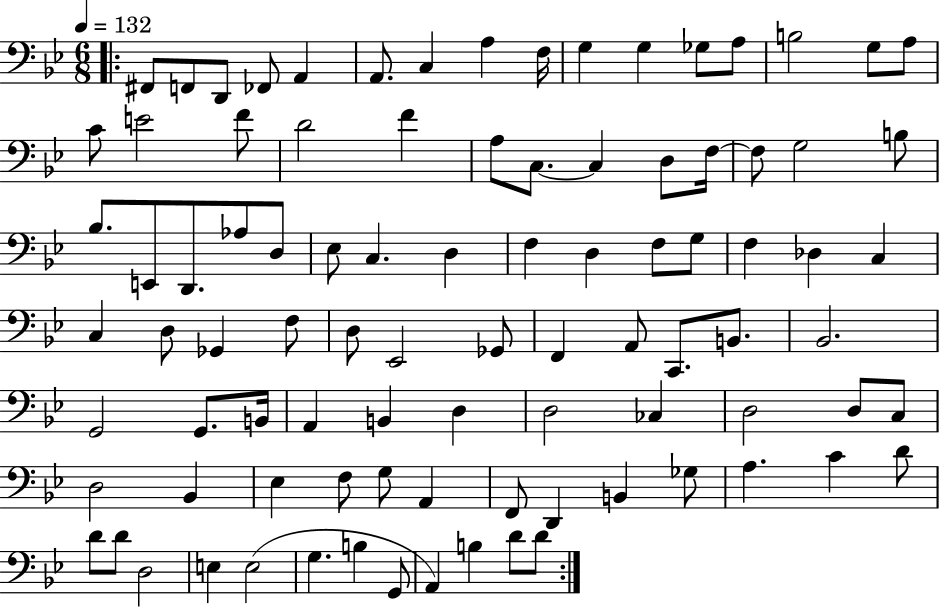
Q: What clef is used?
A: bass